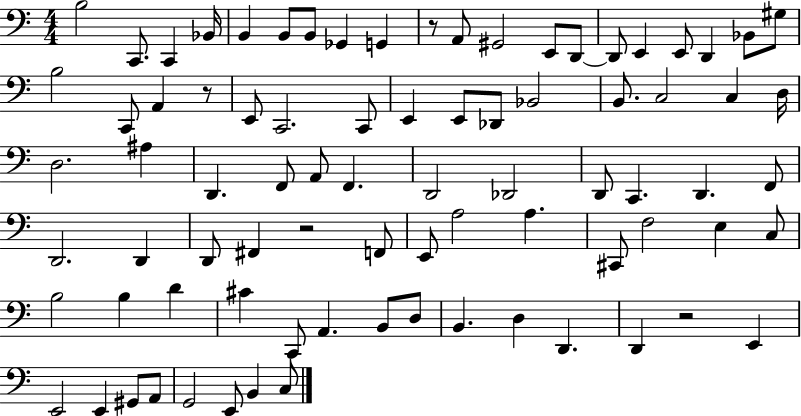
B3/h C2/e. C2/q Bb2/s B2/q B2/e B2/e Gb2/q G2/q R/e A2/e G#2/h E2/e D2/e D2/e E2/q E2/e D2/q Bb2/e G#3/e B3/h C2/e A2/q R/e E2/e C2/h. C2/e E2/q E2/e Db2/e Bb2/h B2/e. C3/h C3/q D3/s D3/h. A#3/q D2/q. F2/e A2/e F2/q. D2/h Db2/h D2/e C2/q. D2/q. F2/e D2/h. D2/q D2/e F#2/q R/h F2/e E2/e A3/h A3/q. C#2/e F3/h E3/q C3/e B3/h B3/q D4/q C#4/q C2/e A2/q. B2/e D3/e B2/q. D3/q D2/q. D2/q R/h E2/q E2/h E2/q G#2/e A2/e G2/h E2/e B2/q C3/e